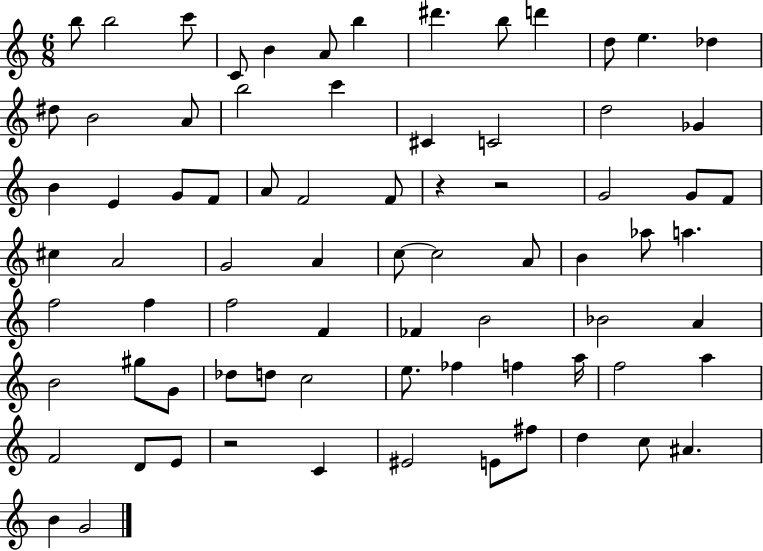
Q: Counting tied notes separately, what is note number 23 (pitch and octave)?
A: B4